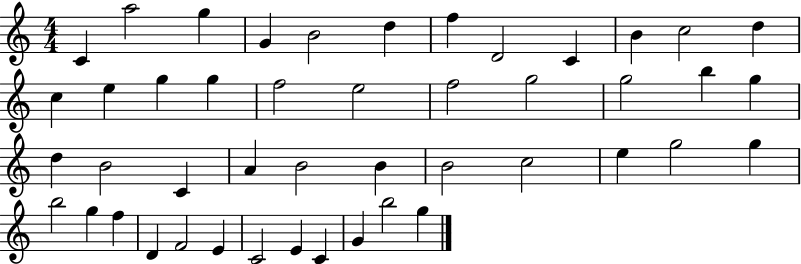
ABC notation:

X:1
T:
M:4/4
L:1/8
K:C
C2 a4 g2 | G2 B4 d2 | f2 D4 C2 | B2 c4 d2 |
c2 e2 g2 g2 | f4 e4 | f4 g4 | g4 b2 g2 |
d2 B4 C2 | A2 B4 B2 | B4 c4 | e2 g4 g2 |
b4 g2 f2 | D2 F4 E2 | C4 E2 C2 | G2 b4 g2 |]